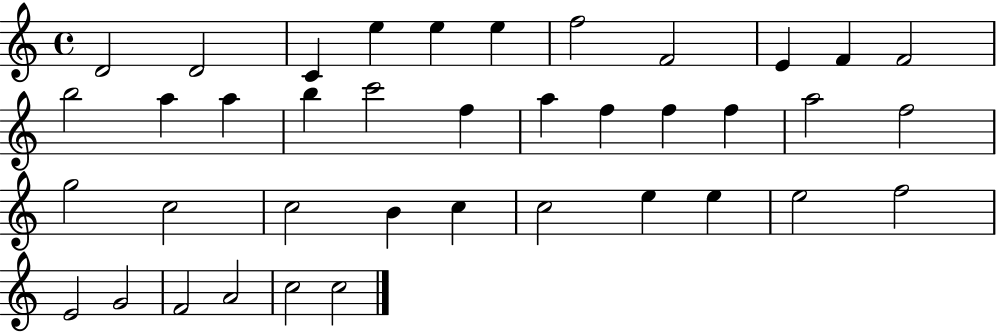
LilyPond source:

{
  \clef treble
  \time 4/4
  \defaultTimeSignature
  \key c \major
  d'2 d'2 | c'4 e''4 e''4 e''4 | f''2 f'2 | e'4 f'4 f'2 | \break b''2 a''4 a''4 | b''4 c'''2 f''4 | a''4 f''4 f''4 f''4 | a''2 f''2 | \break g''2 c''2 | c''2 b'4 c''4 | c''2 e''4 e''4 | e''2 f''2 | \break e'2 g'2 | f'2 a'2 | c''2 c''2 | \bar "|."
}